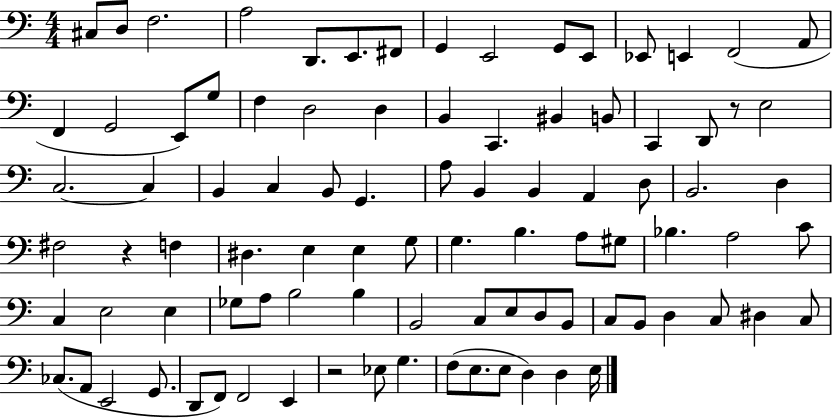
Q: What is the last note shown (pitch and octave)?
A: E3